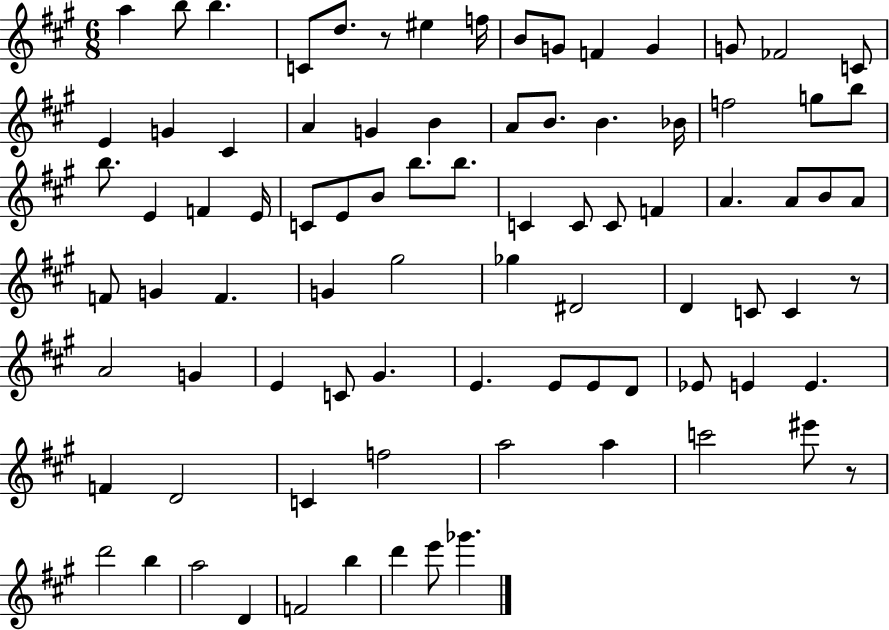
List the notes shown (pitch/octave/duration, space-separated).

A5/q B5/e B5/q. C4/e D5/e. R/e E#5/q F5/s B4/e G4/e F4/q G4/q G4/e Fb4/h C4/e E4/q G4/q C#4/q A4/q G4/q B4/q A4/e B4/e. B4/q. Bb4/s F5/h G5/e B5/e B5/e. E4/q F4/q E4/s C4/e E4/e B4/e B5/e. B5/e. C4/q C4/e C4/e F4/q A4/q. A4/e B4/e A4/e F4/e G4/q F4/q. G4/q G#5/h Gb5/q D#4/h D4/q C4/e C4/q R/e A4/h G4/q E4/q C4/e G#4/q. E4/q. E4/e E4/e D4/e Eb4/e E4/q E4/q. F4/q D4/h C4/q F5/h A5/h A5/q C6/h E#6/e R/e D6/h B5/q A5/h D4/q F4/h B5/q D6/q E6/e Gb6/q.